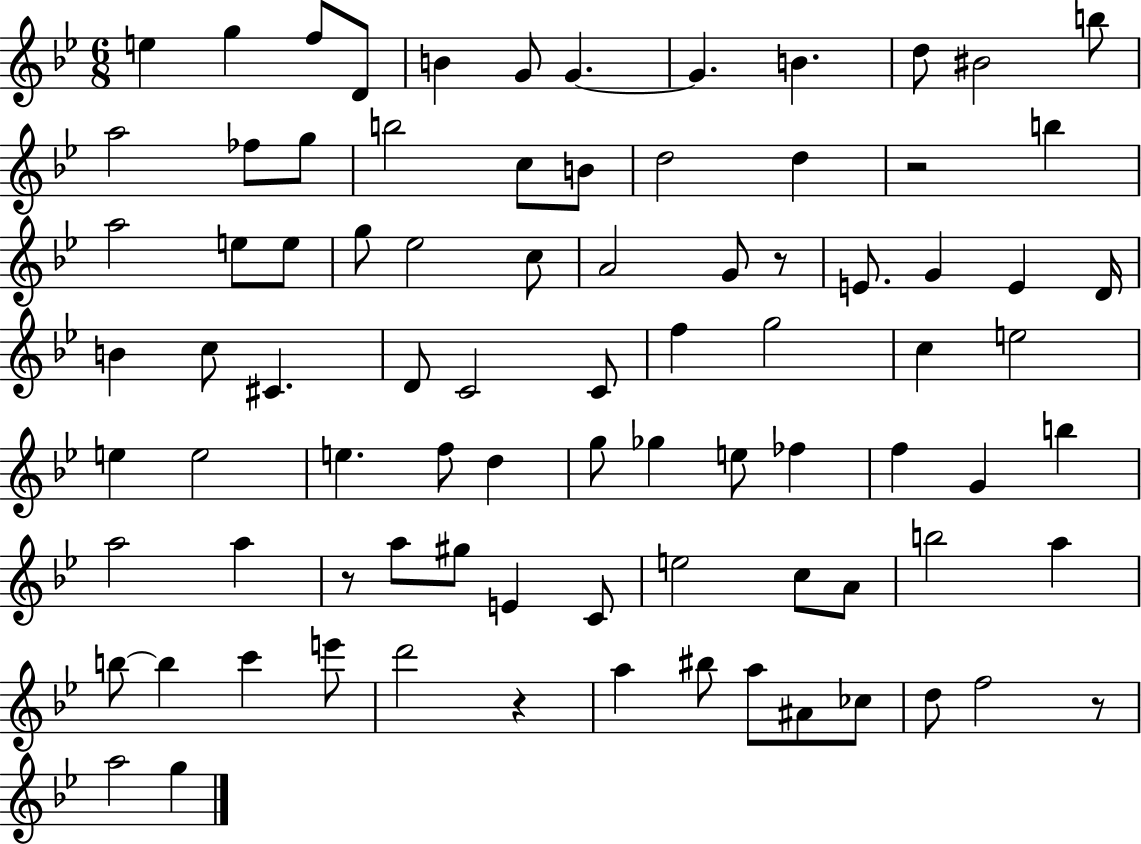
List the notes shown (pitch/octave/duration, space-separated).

E5/q G5/q F5/e D4/e B4/q G4/e G4/q. G4/q. B4/q. D5/e B#4/h B5/e A5/h Fb5/e G5/e B5/h C5/e B4/e D5/h D5/q R/h B5/q A5/h E5/e E5/e G5/e Eb5/h C5/e A4/h G4/e R/e E4/e. G4/q E4/q D4/s B4/q C5/e C#4/q. D4/e C4/h C4/e F5/q G5/h C5/q E5/h E5/q E5/h E5/q. F5/e D5/q G5/e Gb5/q E5/e Fb5/q F5/q G4/q B5/q A5/h A5/q R/e A5/e G#5/e E4/q C4/e E5/h C5/e A4/e B5/h A5/q B5/e B5/q C6/q E6/e D6/h R/q A5/q B#5/e A5/e A#4/e Cb5/e D5/e F5/h R/e A5/h G5/q